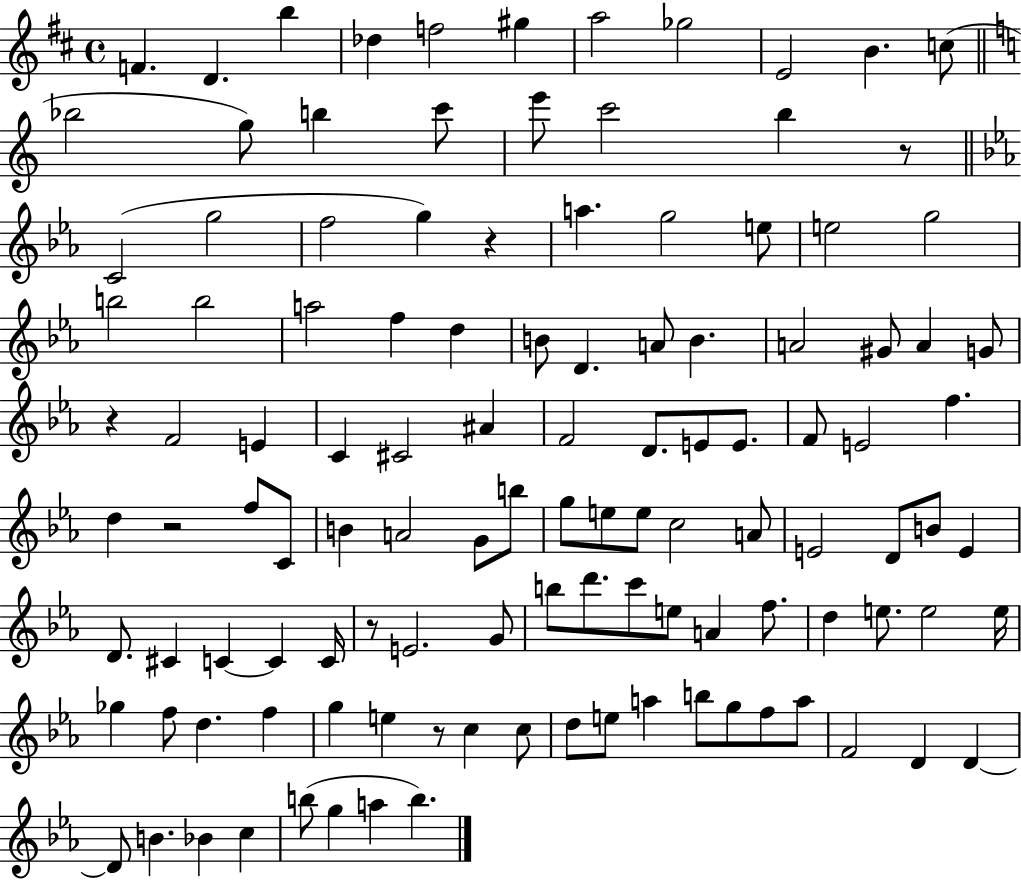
{
  \clef treble
  \time 4/4
  \defaultTimeSignature
  \key d \major
  f'4. d'4. b''4 | des''4 f''2 gis''4 | a''2 ges''2 | e'2 b'4. c''8( | \break \bar "||" \break \key c \major bes''2 g''8) b''4 c'''8 | e'''8 c'''2 b''4 r8 | \bar "||" \break \key c \minor c'2( g''2 | f''2 g''4) r4 | a''4. g''2 e''8 | e''2 g''2 | \break b''2 b''2 | a''2 f''4 d''4 | b'8 d'4. a'8 b'4. | a'2 gis'8 a'4 g'8 | \break r4 f'2 e'4 | c'4 cis'2 ais'4 | f'2 d'8. e'8 e'8. | f'8 e'2 f''4. | \break d''4 r2 f''8 c'8 | b'4 a'2 g'8 b''8 | g''8 e''8 e''8 c''2 a'8 | e'2 d'8 b'8 e'4 | \break d'8. cis'4 c'4~ c'4 c'16 | r8 e'2. g'8 | b''8 d'''8. c'''8 e''8 a'4 f''8. | d''4 e''8. e''2 e''16 | \break ges''4 f''8 d''4. f''4 | g''4 e''4 r8 c''4 c''8 | d''8 e''8 a''4 b''8 g''8 f''8 a''8 | f'2 d'4 d'4~ | \break d'8 b'4. bes'4 c''4 | b''8( g''4 a''4 b''4.) | \bar "|."
}